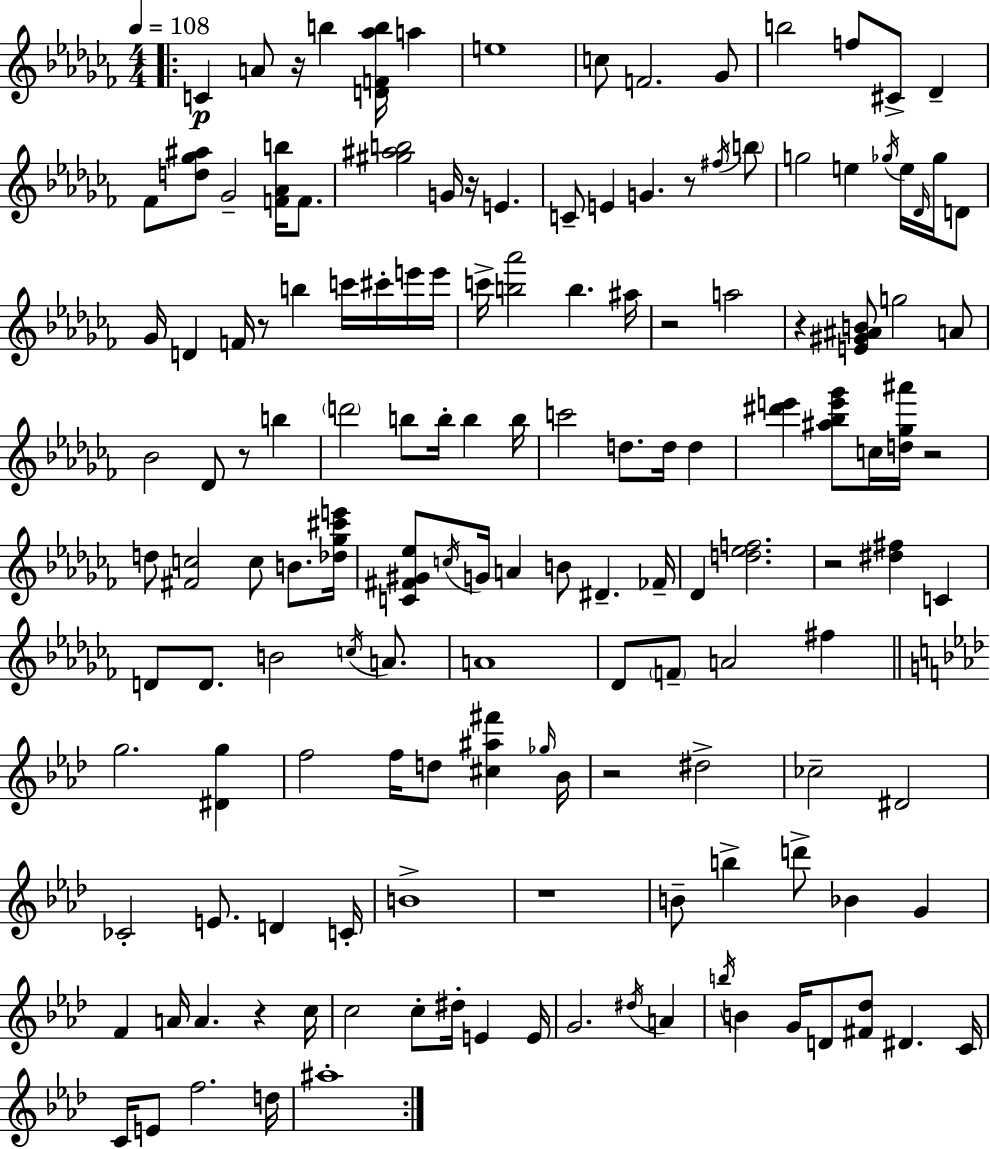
C4/q A4/e R/s B5/q [D4,F4,Ab5,B5]/s A5/q E5/w C5/e F4/h. Gb4/e B5/h F5/e C#4/e Db4/q Fb4/e [D5,Gb5,A#5]/e Gb4/h [F4,Ab4,B5]/s F4/e. [G#5,A#5,B5]/h G4/s R/s E4/q. C4/e E4/q G4/q. R/e {F#5/s} B5/e G5/h E5/q {Gb5/s} E5/s {Db4/s} Gb5/s D4/e Gb4/s D4/q F4/s R/e B5/q C6/s C#6/s E6/s E6/s C6/s [B5,Ab6]/h B5/q. A#5/s R/h A5/h R/q [E4,G#4,A#4,B4]/e G5/h A4/e Bb4/h Db4/e R/e B5/q D6/h B5/e B5/s B5/q B5/s C6/h D5/e. D5/s D5/q [D#6,E6]/q [A#5,Bb5,E6,Gb6]/e C5/s [D5,Gb5,A#6]/s R/h D5/e [F#4,C5]/h C5/e B4/e. [Db5,Gb5,C#6,E6]/s [C4,F#4,G#4,Eb5]/e {C5/s} G4/s A4/q B4/e D#4/q. Fb4/s Db4/q [D5,Eb5,F5]/h. R/h [D#5,F#5]/q C4/q D4/e D4/e. B4/h {C5/s} A4/e. A4/w Db4/e F4/e A4/h F#5/q G5/h. [D#4,G5]/q F5/h F5/s D5/e [C#5,A#5,F#6]/q {Gb5/s} Bb4/s R/h D#5/h Cb5/h D#4/h Cb4/h E4/e. D4/q C4/s B4/w R/w B4/e B5/q D6/e Bb4/q G4/q F4/q A4/s A4/q. R/q C5/s C5/h C5/e D#5/s E4/q E4/s G4/h. {D#5/s} A4/q {B5/s} B4/q G4/s D4/e [F#4,Db5]/e D#4/q. C4/s C4/s E4/e F5/h. D5/s A#5/w